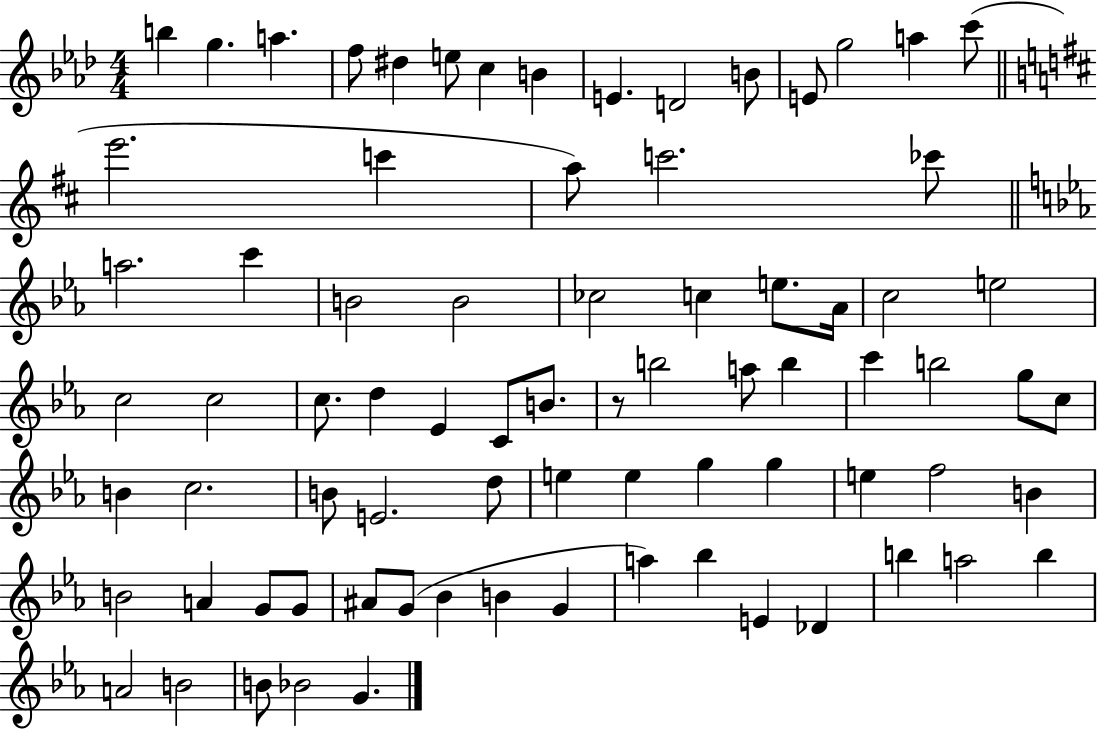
X:1
T:
M:4/4
L:1/8
K:Ab
=b2 g3 =a3 | f ^d2 =e c2 =B2 | =E3 =D4 =B | =E g4 =a2 (c' ||
K:D
e'6 =c'2 | a) =c'6 _c' ||
K:Eb
=a6 c'2 | =B4 =B4 | _c4 =c2 =e3/2 A/2 | c4 =e4 |
c4 c4 | c3/2 d2 E2 C =B3/2 | z =b4 =a =b2 | c'2 =b4 g c |
=B2 c6 | =B =E6 d | =e2 =e2 g2 g2 | =e2 f4 =B2 |
=B4 =A2 G G | ^A (G B2 =B2 G2 | =a2) b2 =E2 _D2 | =b2 =a4 =b2 |
=A4 =B4 | =B _B4 G3 |]